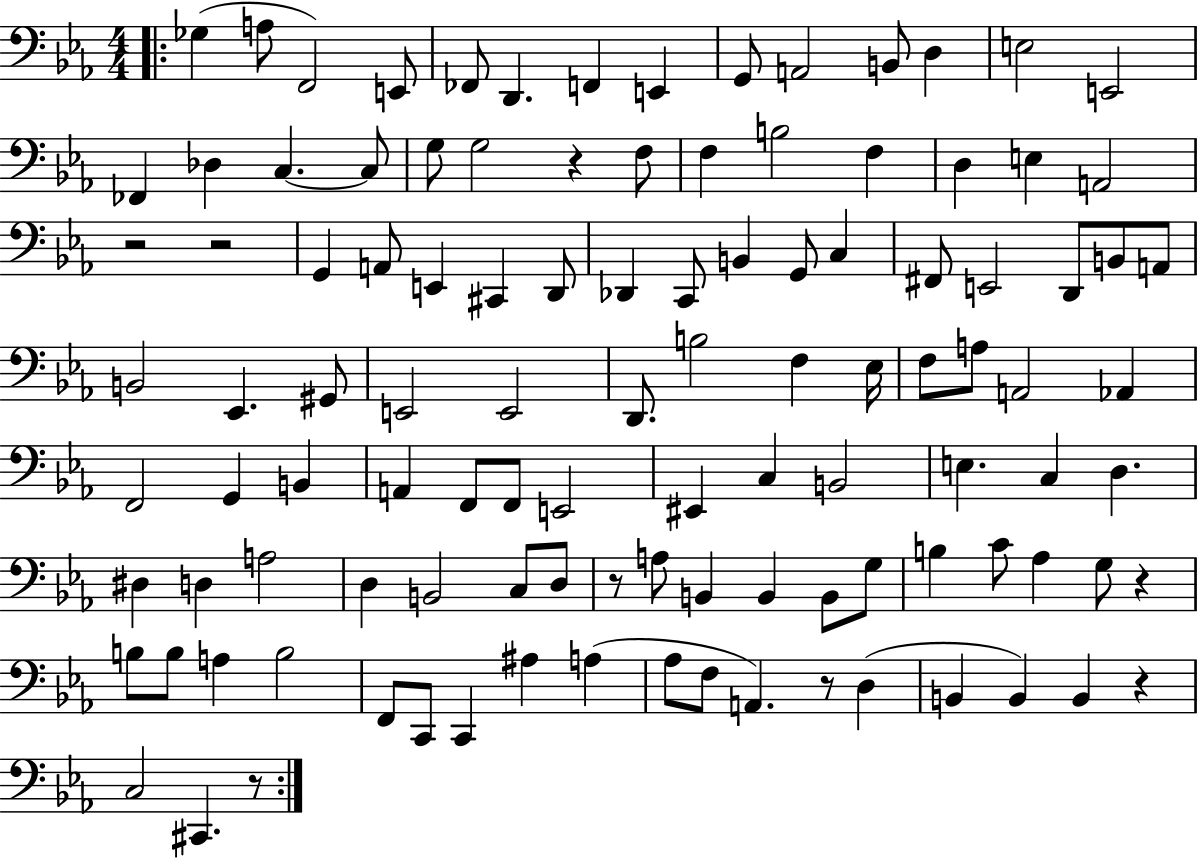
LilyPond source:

{
  \clef bass
  \numericTimeSignature
  \time 4/4
  \key ees \major
  \repeat volta 2 { \bar ".|:" ges4( a8 f,2) e,8 | fes,8 d,4. f,4 e,4 | g,8 a,2 b,8 d4 | e2 e,2 | \break fes,4 des4 c4.~ c8 | g8 g2 r4 f8 | f4 b2 f4 | d4 e4 a,2 | \break r2 r2 | g,4 a,8 e,4 cis,4 d,8 | des,4 c,8 b,4 g,8 c4 | fis,8 e,2 d,8 b,8 a,8 | \break b,2 ees,4. gis,8 | e,2 e,2 | d,8. b2 f4 ees16 | f8 a8 a,2 aes,4 | \break f,2 g,4 b,4 | a,4 f,8 f,8 e,2 | eis,4 c4 b,2 | e4. c4 d4. | \break dis4 d4 a2 | d4 b,2 c8 d8 | r8 a8 b,4 b,4 b,8 g8 | b4 c'8 aes4 g8 r4 | \break b8 b8 a4 b2 | f,8 c,8 c,4 ais4 a4( | aes8 f8 a,4.) r8 d4( | b,4 b,4) b,4 r4 | \break c2 cis,4. r8 | }
}